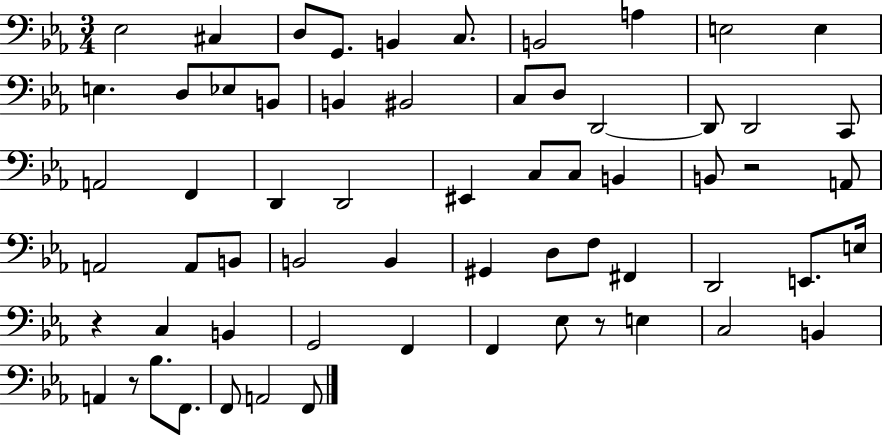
X:1
T:
M:3/4
L:1/8
K:Eb clef=bass
E,4 ^C,2 | D, G,,3/2 =B,,2 C,3/2 | =B,,4 =A,2 | =E,4 =E,2 |
=E,3 D, _E, =B,, | =B,,2 ^B,,4 | C, D, D,,4- | D,, D,,4 C,, |
=A,,4 F,,2 | D,,2 D,,4 | ^E,,2 C, C, =B,,2 | =B,, z4 =A,, |
=A,,4 =A,, =B,, | =B,,4 =B,,2 | ^G,,2 D, F, ^F,,2 | D,,4 =E,,3/2 =E,/2 |
z2 C,2 =B,,2 | G,,4 F,,2 | F,,2 E, z =E,2 | C,4 =B,,2 |
=A,,2 z B,3/2 F,,3/2 | F,, =A,,4 F,, |]